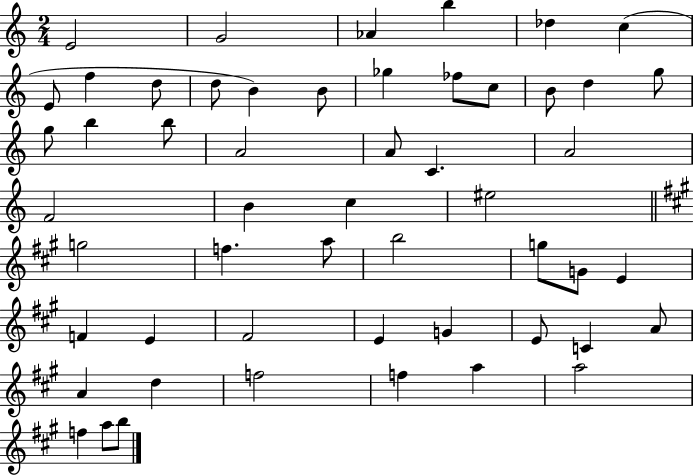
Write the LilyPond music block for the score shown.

{
  \clef treble
  \numericTimeSignature
  \time 2/4
  \key c \major
  e'2 | g'2 | aes'4 b''4 | des''4 c''4( | \break e'8 f''4 d''8 | d''8 b'4) b'8 | ges''4 fes''8 c''8 | b'8 d''4 g''8 | \break g''8 b''4 b''8 | a'2 | a'8 c'4. | a'2 | \break f'2 | b'4 c''4 | eis''2 | \bar "||" \break \key a \major g''2 | f''4. a''8 | b''2 | g''8 g'8 e'4 | \break f'4 e'4 | fis'2 | e'4 g'4 | e'8 c'4 a'8 | \break a'4 d''4 | f''2 | f''4 a''4 | a''2 | \break f''4 a''8 b''8 | \bar "|."
}